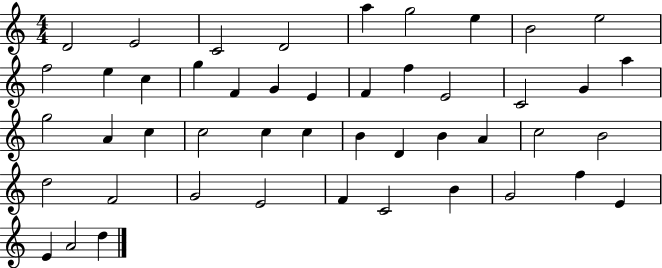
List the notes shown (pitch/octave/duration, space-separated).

D4/h E4/h C4/h D4/h A5/q G5/h E5/q B4/h E5/h F5/h E5/q C5/q G5/q F4/q G4/q E4/q F4/q F5/q E4/h C4/h G4/q A5/q G5/h A4/q C5/q C5/h C5/q C5/q B4/q D4/q B4/q A4/q C5/h B4/h D5/h F4/h G4/h E4/h F4/q C4/h B4/q G4/h F5/q E4/q E4/q A4/h D5/q